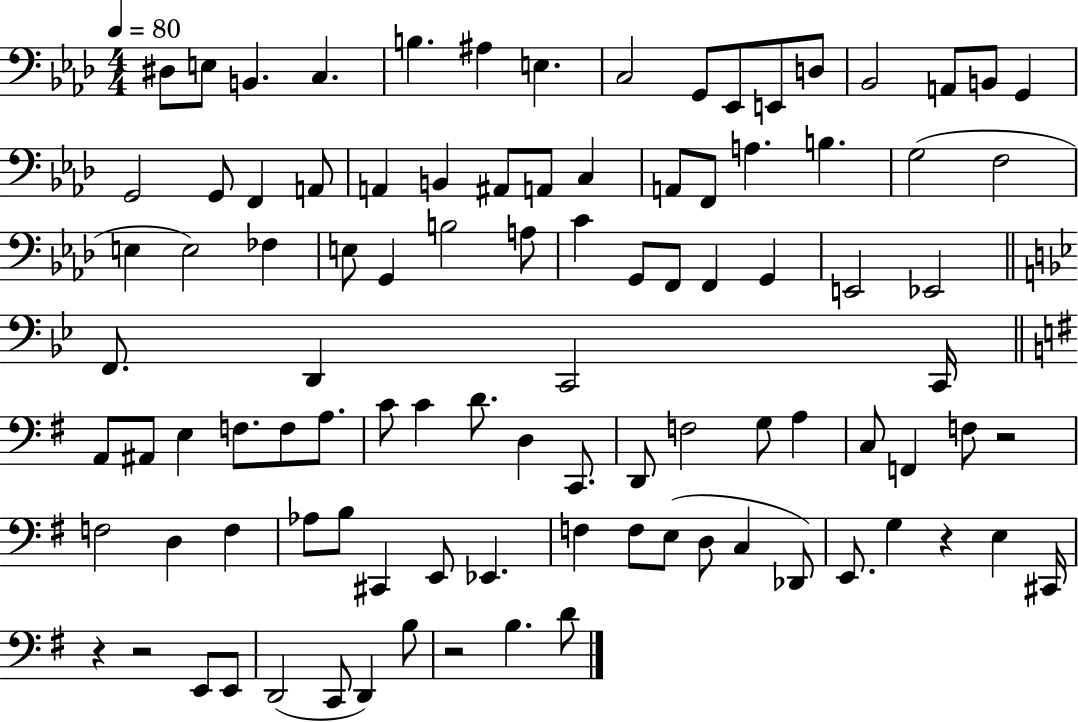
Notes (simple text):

D#3/e E3/e B2/q. C3/q. B3/q. A#3/q E3/q. C3/h G2/e Eb2/e E2/e D3/e Bb2/h A2/e B2/e G2/q G2/h G2/e F2/q A2/e A2/q B2/q A#2/e A2/e C3/q A2/e F2/e A3/q. B3/q. G3/h F3/h E3/q E3/h Fb3/q E3/e G2/q B3/h A3/e C4/q G2/e F2/e F2/q G2/q E2/h Eb2/h F2/e. D2/q C2/h C2/s A2/e A#2/e E3/q F3/e. F3/e A3/e. C4/e C4/q D4/e. D3/q C2/e. D2/e F3/h G3/e A3/q C3/e F2/q F3/e R/h F3/h D3/q F3/q Ab3/e B3/e C#2/q E2/e Eb2/q. F3/q F3/e E3/e D3/e C3/q Db2/e E2/e. G3/q R/q E3/q C#2/s R/q R/h E2/e E2/e D2/h C2/e D2/q B3/e R/h B3/q. D4/e